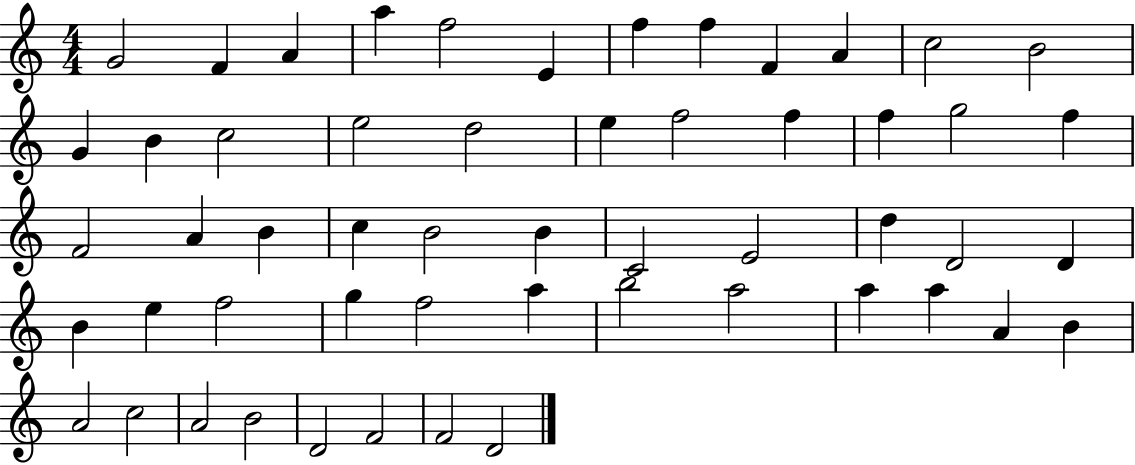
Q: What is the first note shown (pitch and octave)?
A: G4